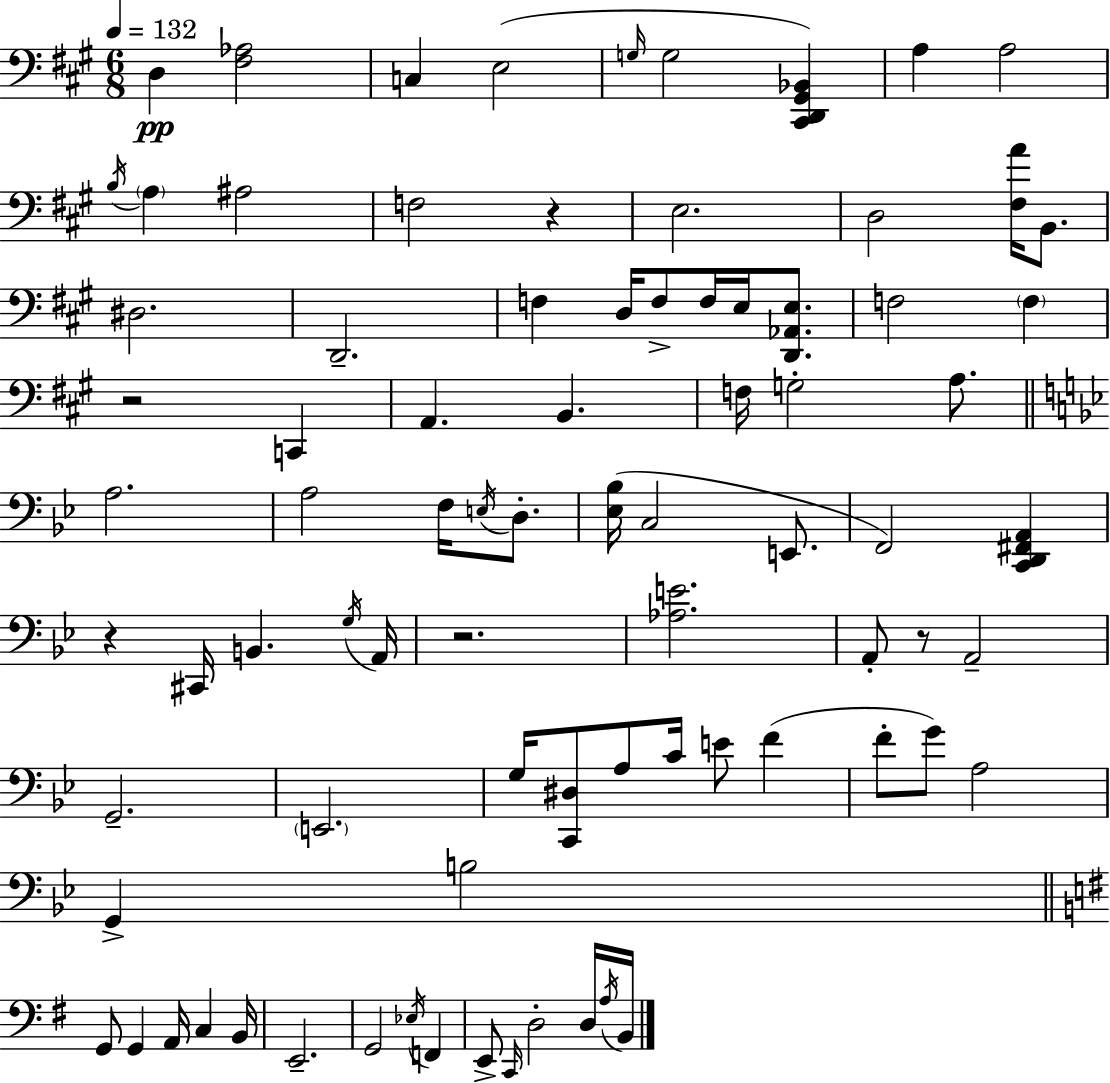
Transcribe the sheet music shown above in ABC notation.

X:1
T:
M:6/8
L:1/8
Q:1/4=132
K:A clef=bass
!pp!D,2 [F,_A,]4 | =C,2 (E,4 | {=G,/2} =G,4 [C,,D,,^G,,_B,,]2) | A,2 A,4 |
{/B,/2} A,2 ^A,4 | =F,4 z2 | E,6 | D,4 [F,A]/2 B,,3/2 |
^D,6 | !tenuto!D,,6 | =F,2 D,/2 !accent!=F, =F,/2 E,/2 [D,,_A,,E,]3/2 | =F,4 =F,2 |
z4 =C,,2 | A,,3 B,,3 | =F,/2 .=G,4 A,3/2 ||
K:Bb clef=bass
A,6 | A,4 F,/2 {/=E,/2} .D,3/2 | ([E,B,]/2 C,4 =E,,3/2 | F,,4) [C,,D,,^F,,A,,]2 |
z2 ^C,,/2 =B,,3 {/G,/2} A,,/2 | z6 | [_A,=E]6 | .A,, z !tenuto!A,,4 |
!tenuto!G,,6 | =E,,6 | G,/2 [C,,^D,] A, C/2 =E (F2 | .F G) A,4 |
!accent!G,,2 =B,4 ||
K:G clef=bass
G,, G,,2 A,,/2 C,2 B,,/2 | !tenuto!E,,6 | G,,4 {/_E,/2} =F,,2 | !accent!E,, {C,,/2} .D,4 D,/2 {/A,/2} B,,/2 |]